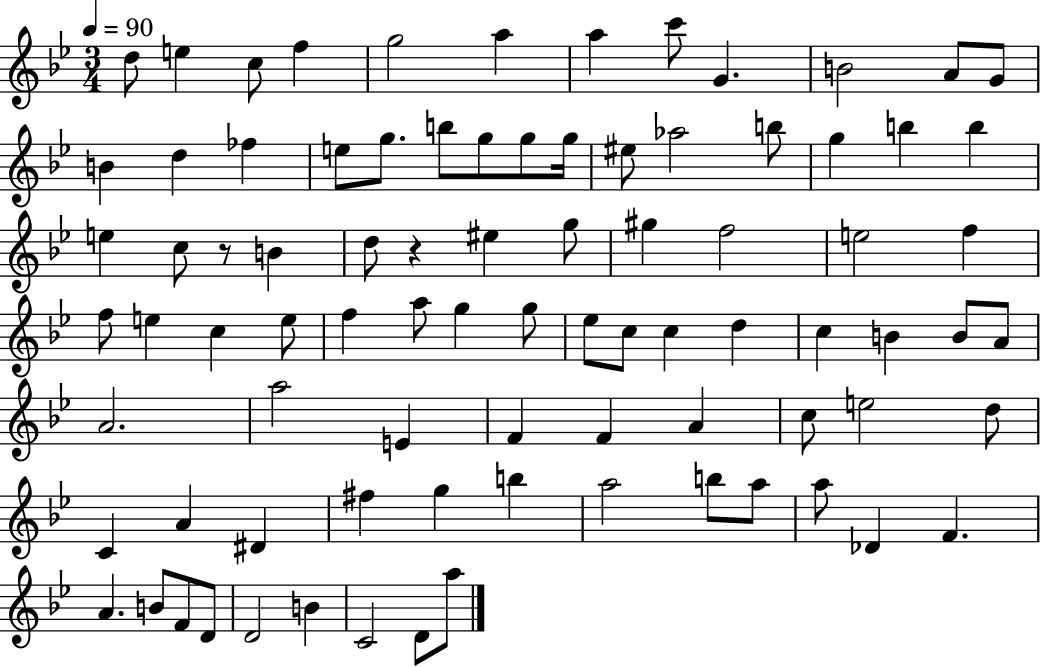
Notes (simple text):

D5/e E5/q C5/e F5/q G5/h A5/q A5/q C6/e G4/q. B4/h A4/e G4/e B4/q D5/q Fb5/q E5/e G5/e. B5/e G5/e G5/e G5/s E#5/e Ab5/h B5/e G5/q B5/q B5/q E5/q C5/e R/e B4/q D5/e R/q E#5/q G5/e G#5/q F5/h E5/h F5/q F5/e E5/q C5/q E5/e F5/q A5/e G5/q G5/e Eb5/e C5/e C5/q D5/q C5/q B4/q B4/e A4/e A4/h. A5/h E4/q F4/q F4/q A4/q C5/e E5/h D5/e C4/q A4/q D#4/q F#5/q G5/q B5/q A5/h B5/e A5/e A5/e Db4/q F4/q. A4/q. B4/e F4/e D4/e D4/h B4/q C4/h D4/e A5/e